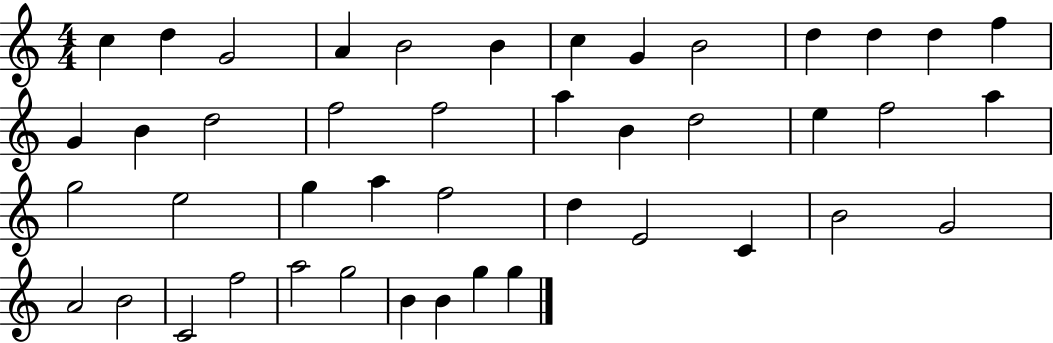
{
  \clef treble
  \numericTimeSignature
  \time 4/4
  \key c \major
  c''4 d''4 g'2 | a'4 b'2 b'4 | c''4 g'4 b'2 | d''4 d''4 d''4 f''4 | \break g'4 b'4 d''2 | f''2 f''2 | a''4 b'4 d''2 | e''4 f''2 a''4 | \break g''2 e''2 | g''4 a''4 f''2 | d''4 e'2 c'4 | b'2 g'2 | \break a'2 b'2 | c'2 f''2 | a''2 g''2 | b'4 b'4 g''4 g''4 | \break \bar "|."
}